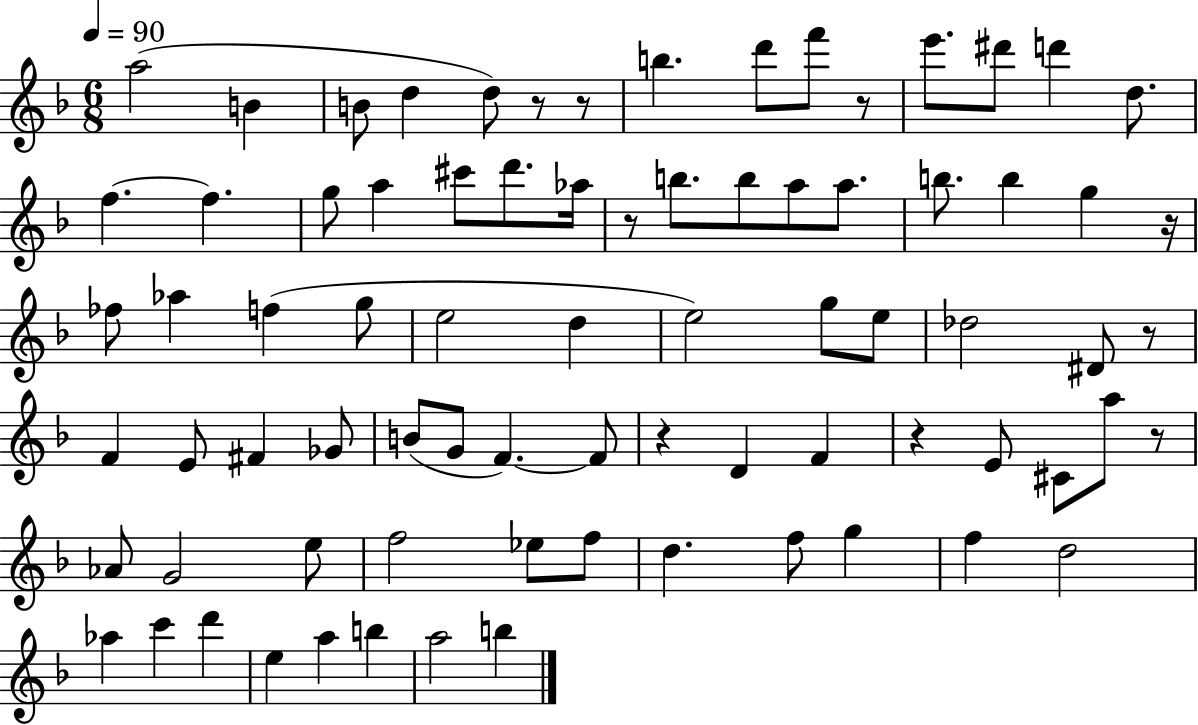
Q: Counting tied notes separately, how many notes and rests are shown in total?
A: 78